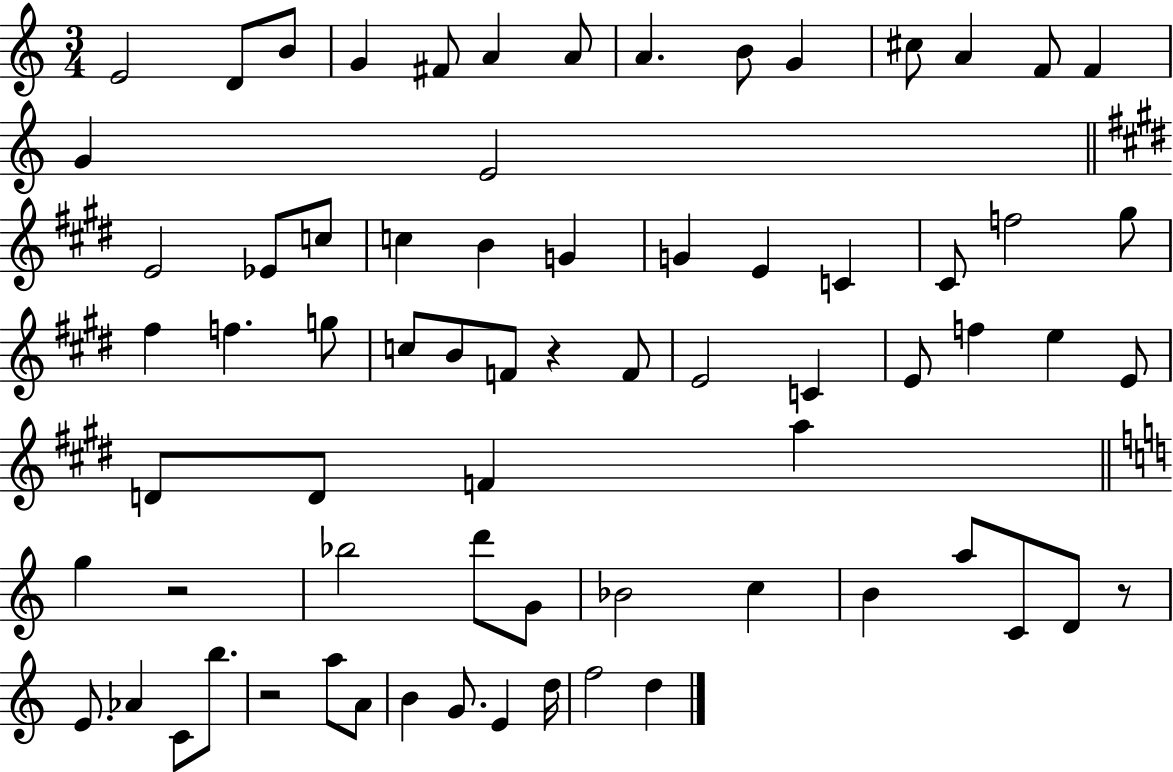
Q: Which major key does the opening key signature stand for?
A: C major